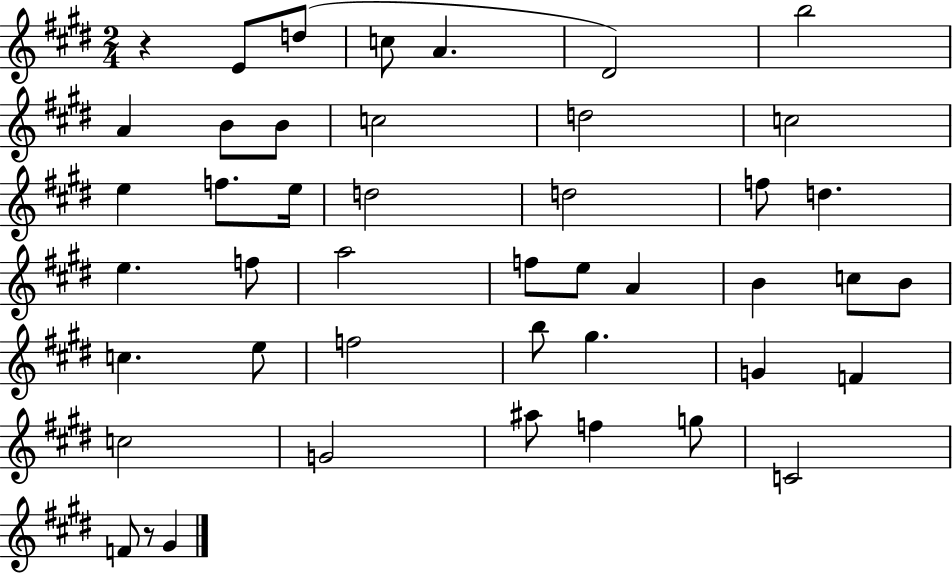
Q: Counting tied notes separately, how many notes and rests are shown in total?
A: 45